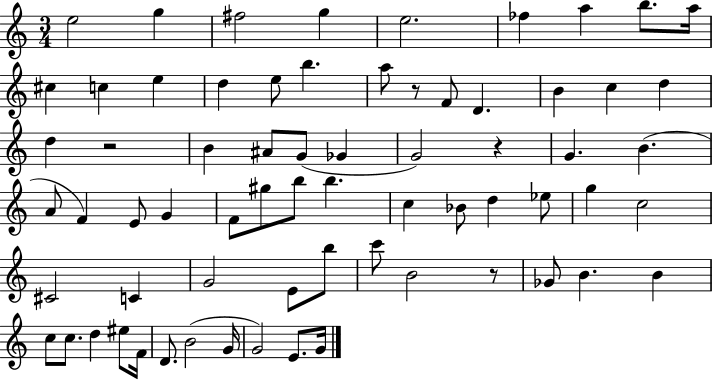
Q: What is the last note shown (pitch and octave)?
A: G4